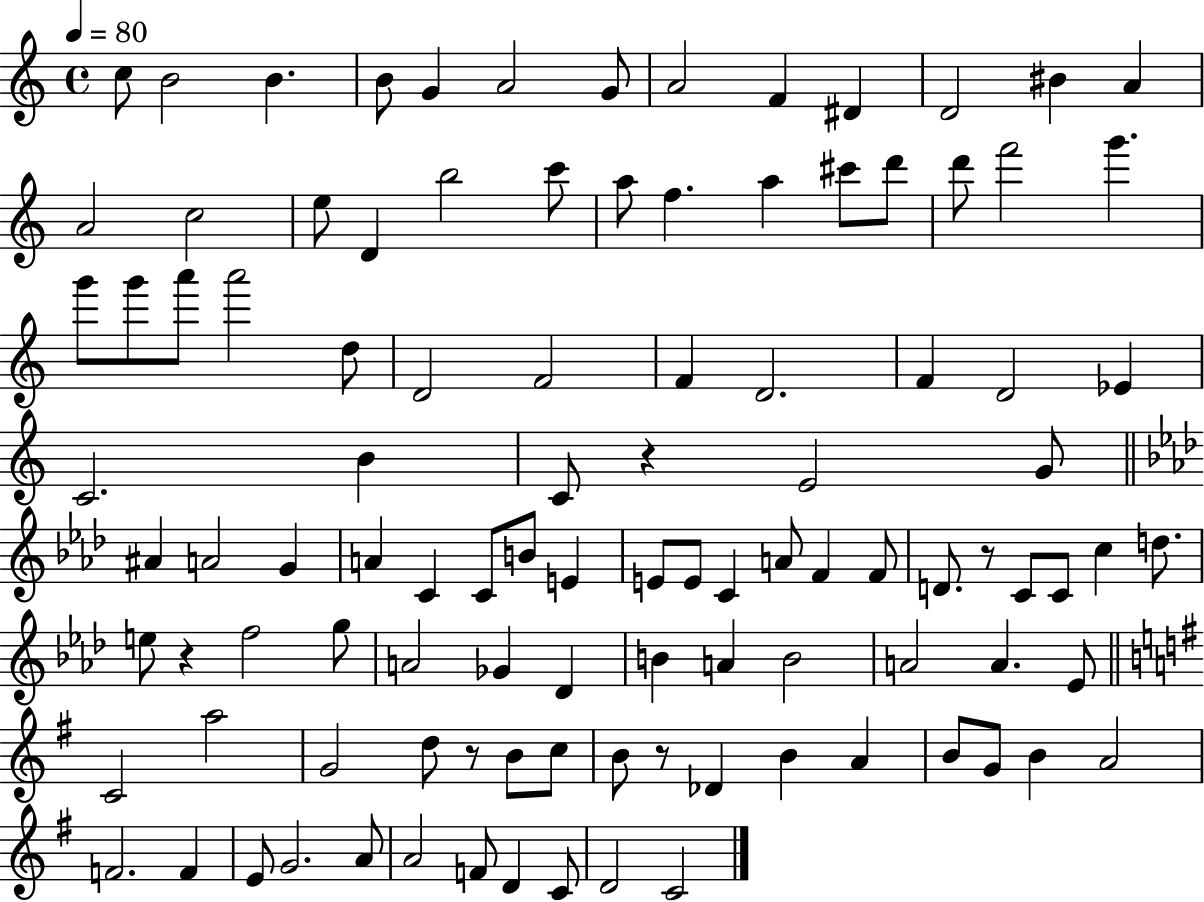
C5/e B4/h B4/q. B4/e G4/q A4/h G4/e A4/h F4/q D#4/q D4/h B#4/q A4/q A4/h C5/h E5/e D4/q B5/h C6/e A5/e F5/q. A5/q C#6/e D6/e D6/e F6/h G6/q. G6/e G6/e A6/e A6/h D5/e D4/h F4/h F4/q D4/h. F4/q D4/h Eb4/q C4/h. B4/q C4/e R/q E4/h G4/e A#4/q A4/h G4/q A4/q C4/q C4/e B4/e E4/q E4/e E4/e C4/q A4/e F4/q F4/e D4/e. R/e C4/e C4/e C5/q D5/e. E5/e R/q F5/h G5/e A4/h Gb4/q Db4/q B4/q A4/q B4/h A4/h A4/q. Eb4/e C4/h A5/h G4/h D5/e R/e B4/e C5/e B4/e R/e Db4/q B4/q A4/q B4/e G4/e B4/q A4/h F4/h. F4/q E4/e G4/h. A4/e A4/h F4/e D4/q C4/e D4/h C4/h